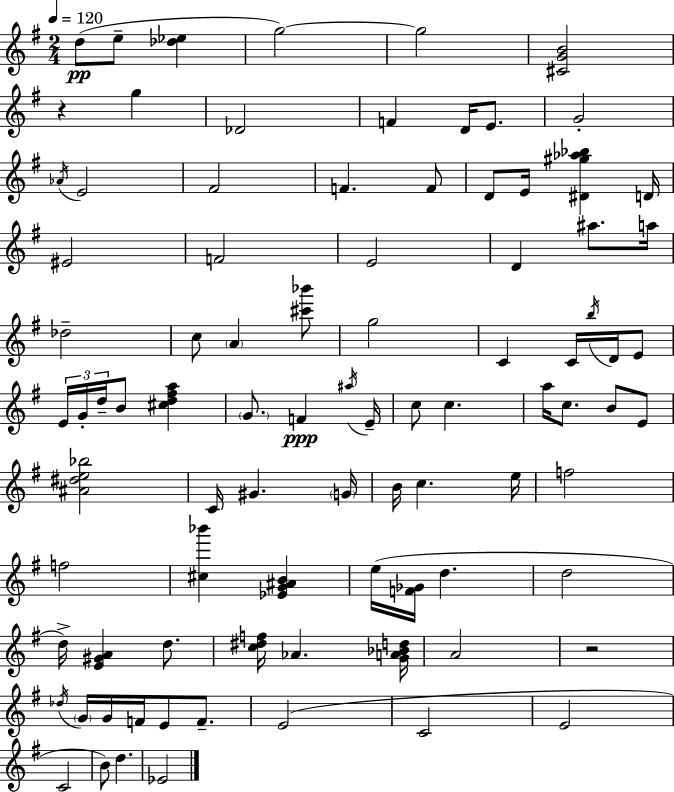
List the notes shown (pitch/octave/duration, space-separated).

D5/e E5/e [Db5,Eb5]/q G5/h G5/h [C#4,G4,B4]/h R/q G5/q Db4/h F4/q D4/s E4/e. G4/h {Ab4/s} E4/h F#4/h F4/q. F4/e D4/e E4/s [D#4,G#5,Ab5,Bb5]/q D4/s E#4/h F4/h E4/h D4/q A#5/e. A5/s Db5/h C5/e A4/q [C#6,Bb6]/e G5/h C4/q C4/s {B5/s} D4/s E4/e 3(E4/s G4/s D5/s) B4/e [C#5,D5,F#5,A5]/q G4/e. F4/q {A#5/s} E4/s C5/e C5/q. A5/s C5/e. B4/e E4/e [A#4,D#5,E5,Bb5]/h C4/s G#4/q. G4/s B4/s C5/q. E5/s F5/h F5/h [C#5,Bb6]/q [Eb4,G4,A#4,B4]/q E5/s [F4,Gb4]/s D5/q. D5/h D5/s [E4,G#4,A4]/q D5/e. [C5,D#5,F5]/s Ab4/q. [G4,A4,Bb4,D5]/s A4/h R/h {Db5/s} G4/s G4/s F4/s E4/e F4/e. E4/h C4/h E4/h C4/h B4/e D5/q. Eb4/h